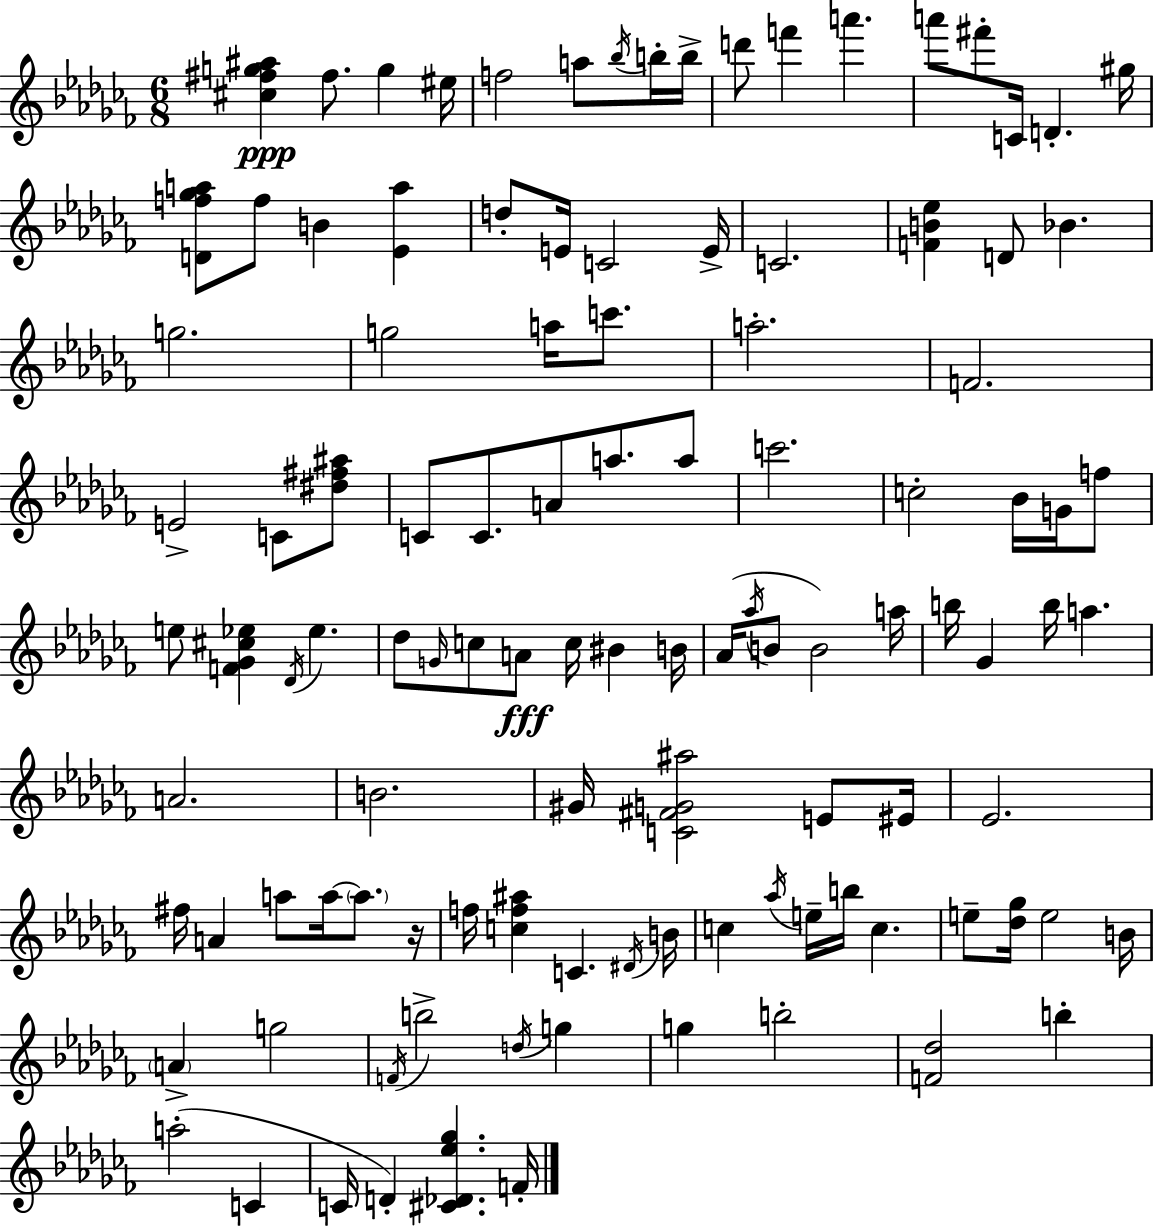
X:1
T:
M:6/8
L:1/8
K:Abm
!ppp![^c^f=g^a]2 ^f3/2 =g2 ^e/2 | =f4 =a {/b/2} .=b/2 !accent!=b/2 | =d' =f'2 =a'3 | =a' .^f' =C/2 .=D3 ^g/2 |
[=D=fg=a] =f =B2 [E=a]2 | .=d =E/2 =C4 !accent!=E/2 | =C6 | [=F=Be]2 =D _B3 |
=g6 | =g4 =a/2 =c'3/2 | .=a6 | =F6 |
!accent!=E4 =C [^d^f^a] | =C =C3/2 =A =a3/2 =a | =c'6 | .=c4 B/2 =G/2 =f |
=e [=FG^c_e]2 {/D/2} _e3 | d {=G/2} =c !fff!=A =c/2 ^B2 =B/2 | (A/2 {/a/2} =B =B4) =a/2 | =b/2 G2 =b/2 =a3 |
=A6 | =B6 | ^G/2 [=C^F=G^a]4 =E ^E/2 | E6 |
^f/2 =A2 =a =a/2- =a3/2 z/2 | =f/2 [=c=f^a]2 =C3 {/^D/2} =B/2 | =c2 {/a/2} !tenuto!=e/2 =b/2 =c3 | !tenuto!=e [dg]/2 =e4 =B/2 |
!accent!=A2 =g4 | {/=F/2} !accent!=b4 {/=d/2} =g2 | =g2 .=b4 | [=Fd]4 .=b2 |
(.=a4 =C2 | =C/2 .=D2) [^C_Deg]3 .=F/2 |]